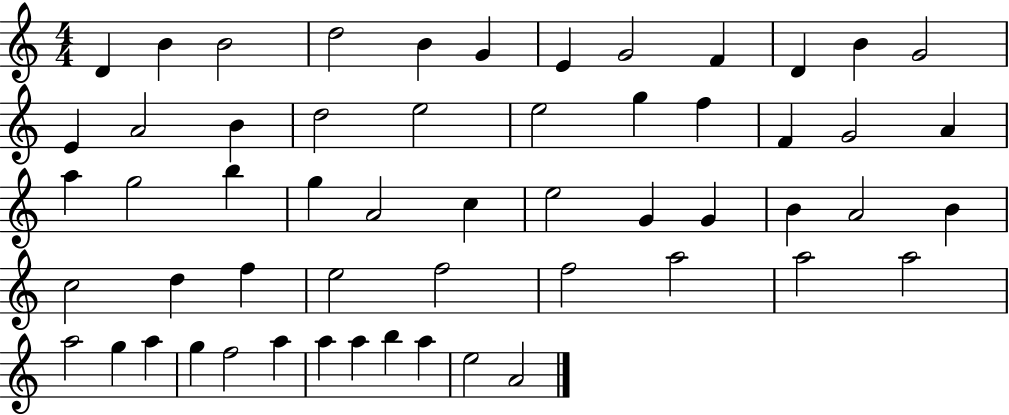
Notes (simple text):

D4/q B4/q B4/h D5/h B4/q G4/q E4/q G4/h F4/q D4/q B4/q G4/h E4/q A4/h B4/q D5/h E5/h E5/h G5/q F5/q F4/q G4/h A4/q A5/q G5/h B5/q G5/q A4/h C5/q E5/h G4/q G4/q B4/q A4/h B4/q C5/h D5/q F5/q E5/h F5/h F5/h A5/h A5/h A5/h A5/h G5/q A5/q G5/q F5/h A5/q A5/q A5/q B5/q A5/q E5/h A4/h